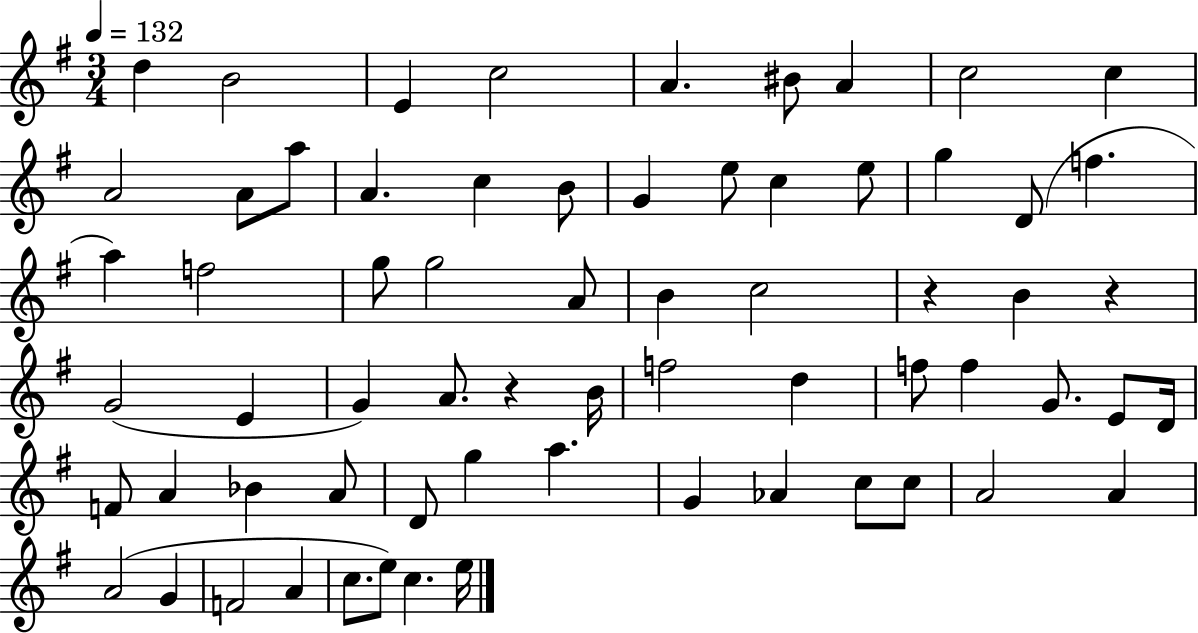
{
  \clef treble
  \numericTimeSignature
  \time 3/4
  \key g \major
  \tempo 4 = 132
  d''4 b'2 | e'4 c''2 | a'4. bis'8 a'4 | c''2 c''4 | \break a'2 a'8 a''8 | a'4. c''4 b'8 | g'4 e''8 c''4 e''8 | g''4 d'8( f''4. | \break a''4) f''2 | g''8 g''2 a'8 | b'4 c''2 | r4 b'4 r4 | \break g'2( e'4 | g'4) a'8. r4 b'16 | f''2 d''4 | f''8 f''4 g'8. e'8 d'16 | \break f'8 a'4 bes'4 a'8 | d'8 g''4 a''4. | g'4 aes'4 c''8 c''8 | a'2 a'4 | \break a'2( g'4 | f'2 a'4 | c''8. e''8) c''4. e''16 | \bar "|."
}